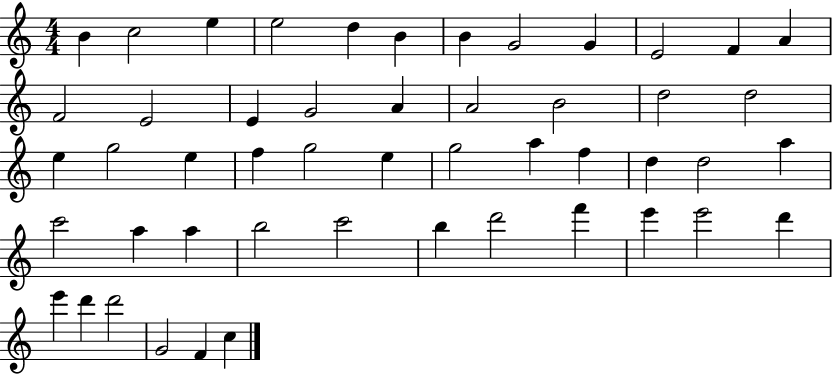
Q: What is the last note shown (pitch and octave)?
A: C5